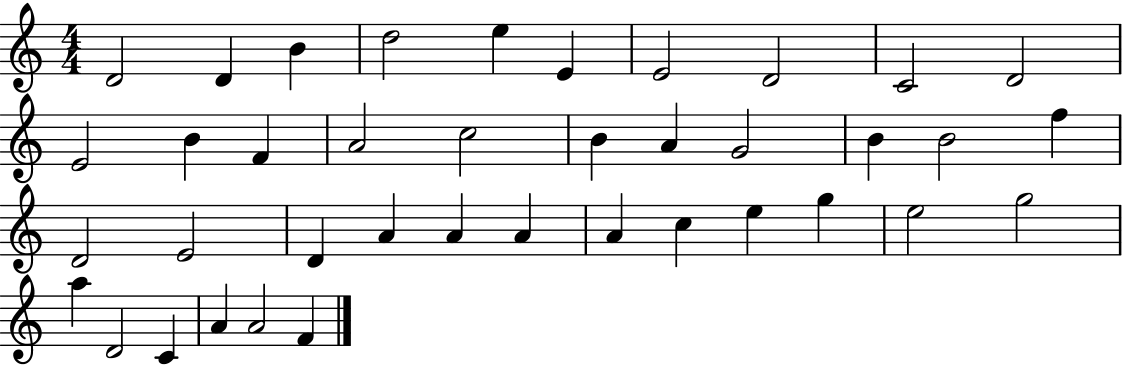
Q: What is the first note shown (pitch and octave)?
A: D4